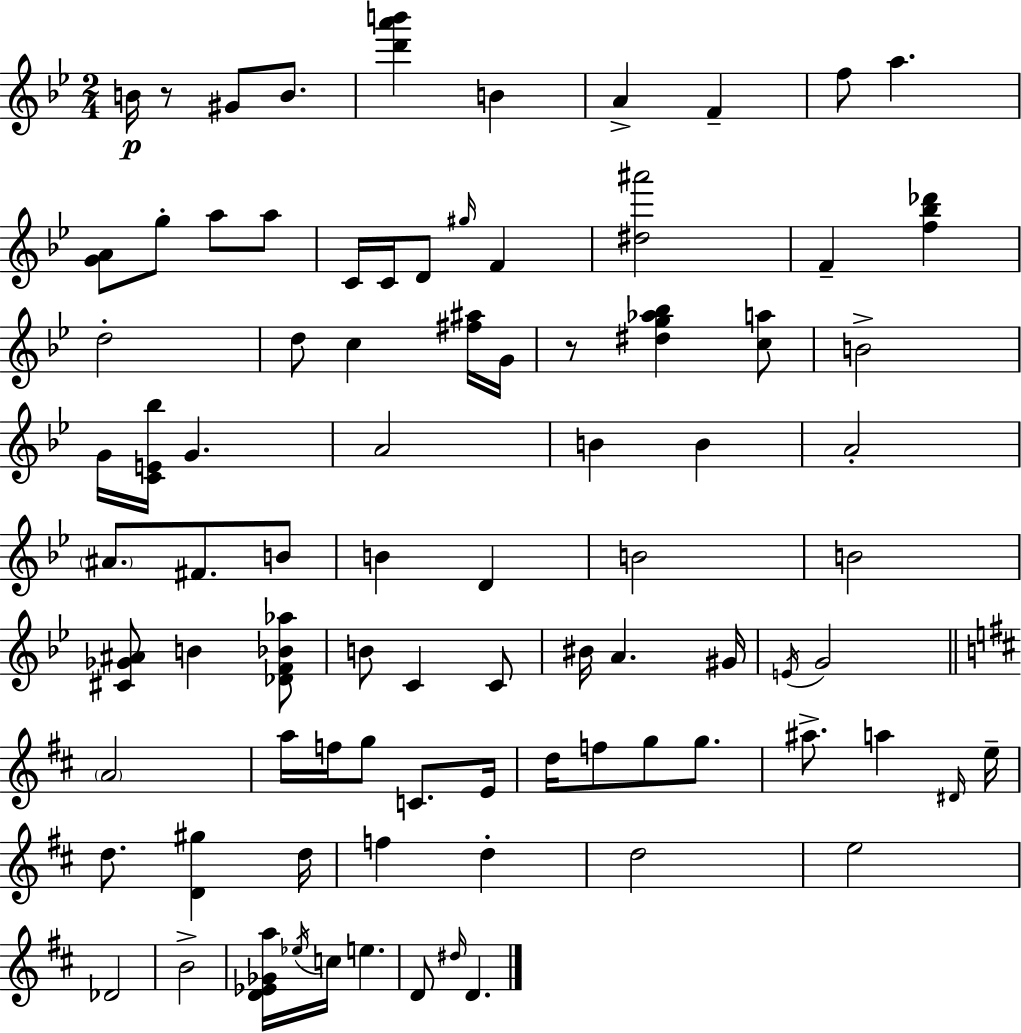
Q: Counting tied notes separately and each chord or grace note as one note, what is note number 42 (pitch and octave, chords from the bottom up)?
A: B4